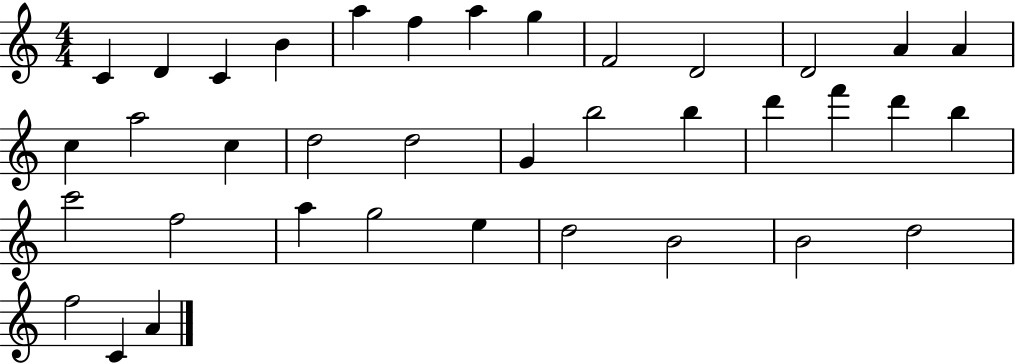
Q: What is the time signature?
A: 4/4